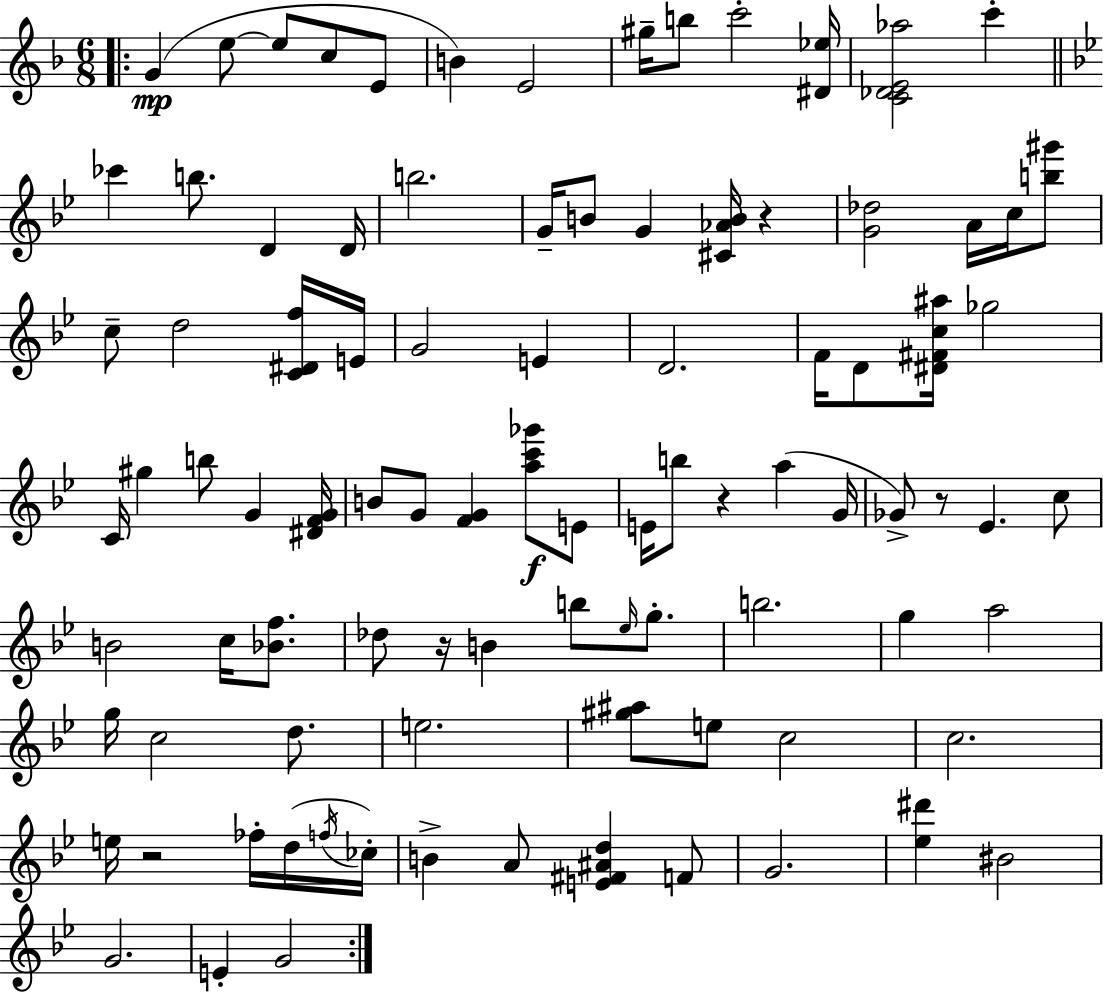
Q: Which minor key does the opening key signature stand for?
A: D minor